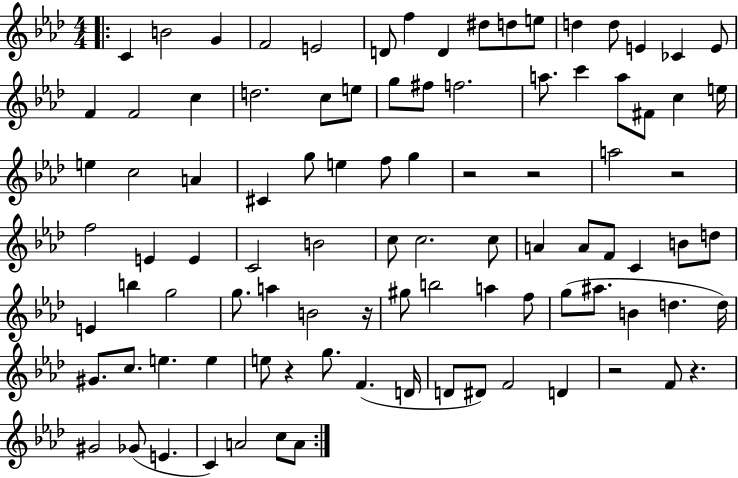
{
  \clef treble
  \numericTimeSignature
  \time 4/4
  \key aes \major
  \repeat volta 2 { \bar ".|:" c'4 b'2 g'4 | f'2 e'2 | d'8 f''4 d'4 dis''8 d''8 e''8 | d''4 d''8 e'4 ces'4 e'8 | \break f'4 f'2 c''4 | d''2. c''8 e''8 | g''8 fis''8 f''2. | a''8. c'''4 a''8 fis'8 c''4 e''16 | \break e''4 c''2 a'4 | cis'4 g''8 e''4 f''8 g''4 | r2 r2 | a''2 r2 | \break f''2 e'4 e'4 | c'2 b'2 | c''8 c''2. c''8 | a'4 a'8 f'8 c'4 b'8 d''8 | \break e'4 b''4 g''2 | g''8. a''4 b'2 r16 | gis''8 b''2 a''4 f''8 | g''8( ais''8. b'4 d''4. d''16) | \break gis'8. c''8. e''4. e''4 | e''8 r4 g''8. f'4.( d'16 | d'8 dis'8) f'2 d'4 | r2 f'8 r4. | \break gis'2 ges'8( e'4. | c'4) a'2 c''8 a'8 | }
}